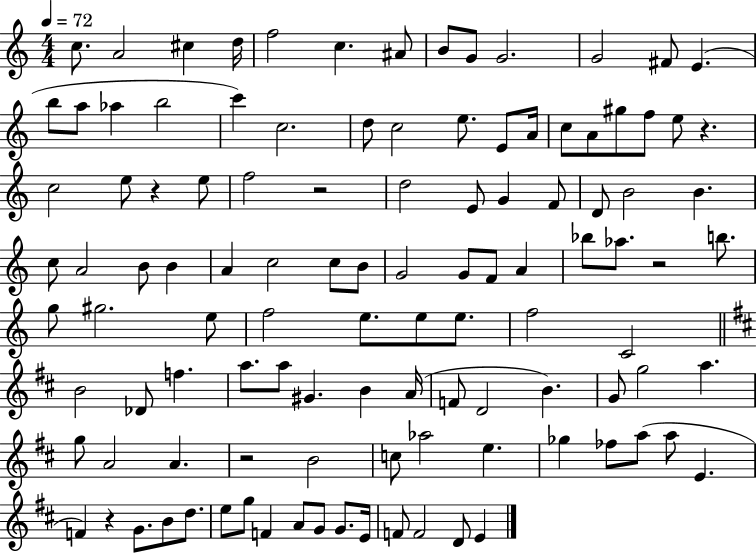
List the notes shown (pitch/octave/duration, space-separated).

C5/e. A4/h C#5/q D5/s F5/h C5/q. A#4/e B4/e G4/e G4/h. G4/h F#4/e E4/q. B5/e A5/e Ab5/q B5/h C6/q C5/h. D5/e C5/h E5/e. E4/e A4/s C5/e A4/e G#5/e F5/e E5/e R/q. C5/h E5/e R/q E5/e F5/h R/h D5/h E4/e G4/q F4/e D4/e B4/h B4/q. C5/e A4/h B4/e B4/q A4/q C5/h C5/e B4/e G4/h G4/e F4/e A4/q Bb5/e Ab5/e. R/h B5/e. G5/e G#5/h. E5/e F5/h E5/e. E5/e E5/e. F5/h C4/h B4/h Db4/e F5/q. A5/e. A5/e G#4/q. B4/q A4/s F4/e D4/h B4/q. G4/e G5/h A5/q. G5/e A4/h A4/q. R/h B4/h C5/e Ab5/h E5/q. Gb5/q Fb5/e A5/e A5/e E4/q. F4/q R/q G4/e. B4/e D5/e. E5/e G5/e F4/q A4/e G4/e G4/e. E4/s F4/e F4/h D4/e E4/q